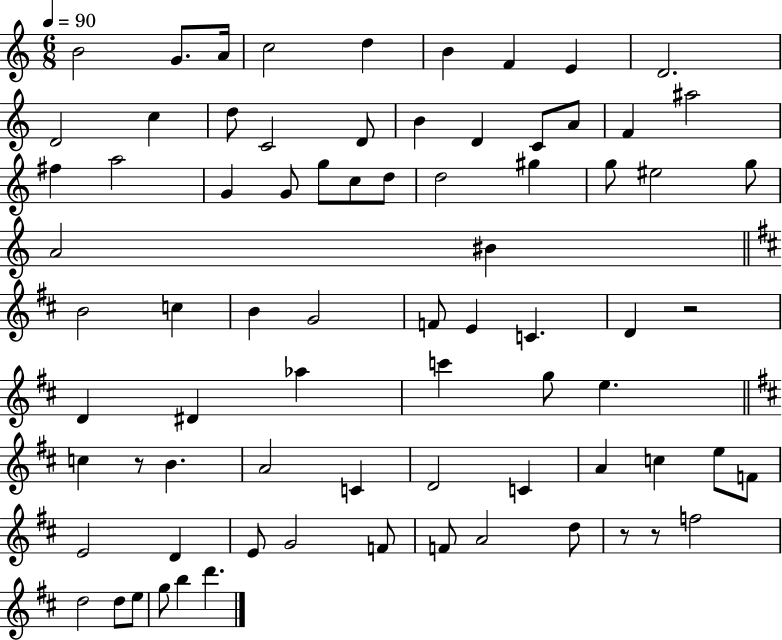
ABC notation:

X:1
T:
M:6/8
L:1/8
Q:1/4=90
K:C
B4 G3/2 A/2 | c4 d2 | B2 F2 E2 | D6 |
D4 c2 | d C4 D | B2 D2 C A | F2 ^a4 |
^f2 a4 | G2 G g c d | d4 ^g2 | g ^e4 g |
A4 ^B2 ||
K:Bm
B4 =c2 | B2 G4 | =F E2 =C3 | D2 z4 |
D2 ^D2 _a2 | =c'2 g e3 ||
K:D
=c2 z B3 | A4 =C2 | D4 =C2 | A2 =c2 e =F |
E4 D2 | E G4 =F | =F A4 d | z z =f4 |
d4 d e | g b2 d'3 |]